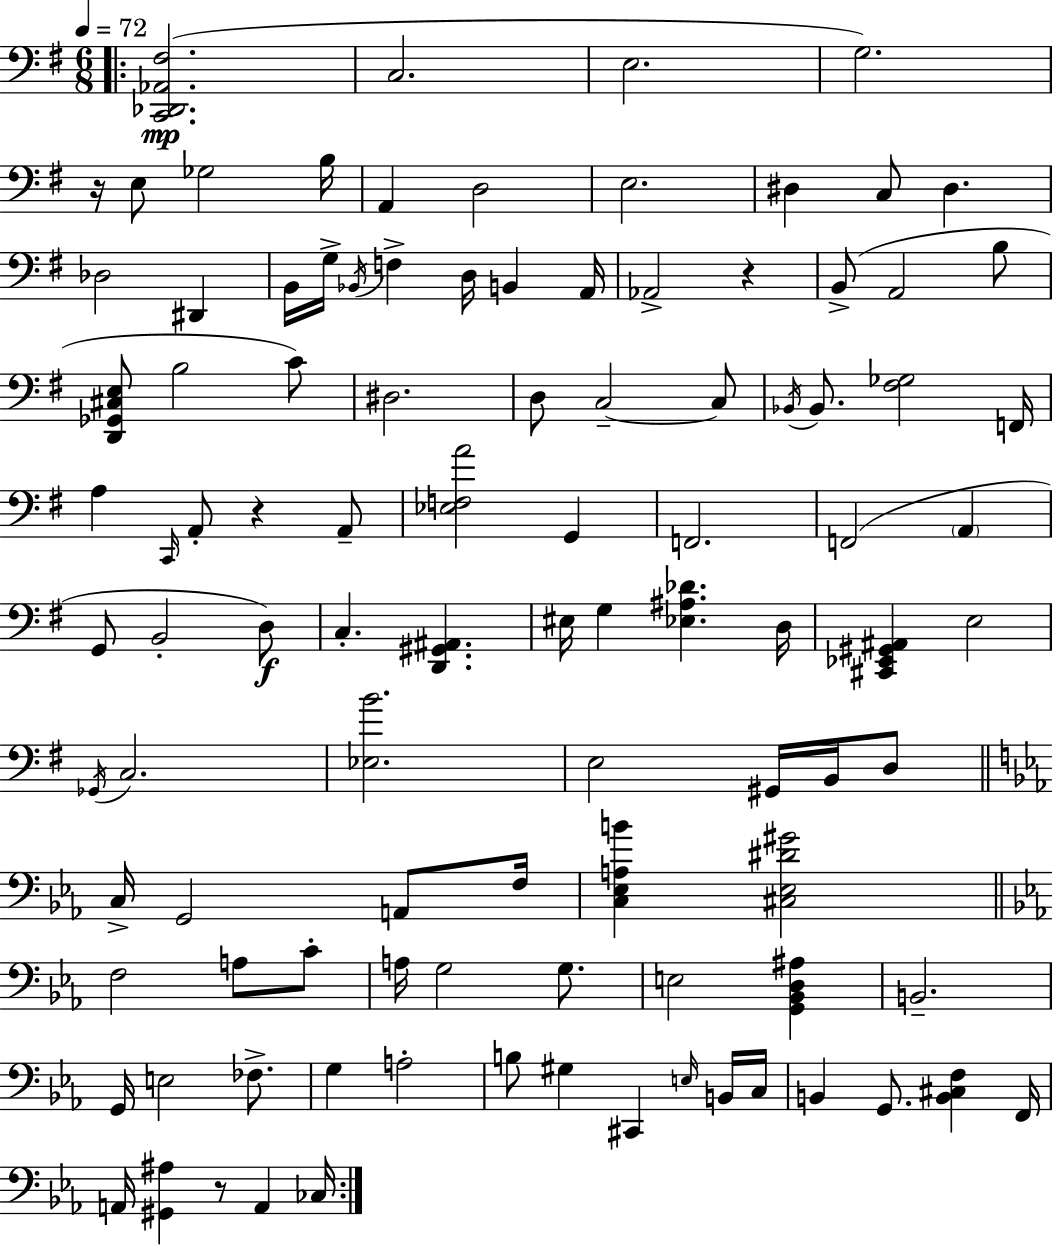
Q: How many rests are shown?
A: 4